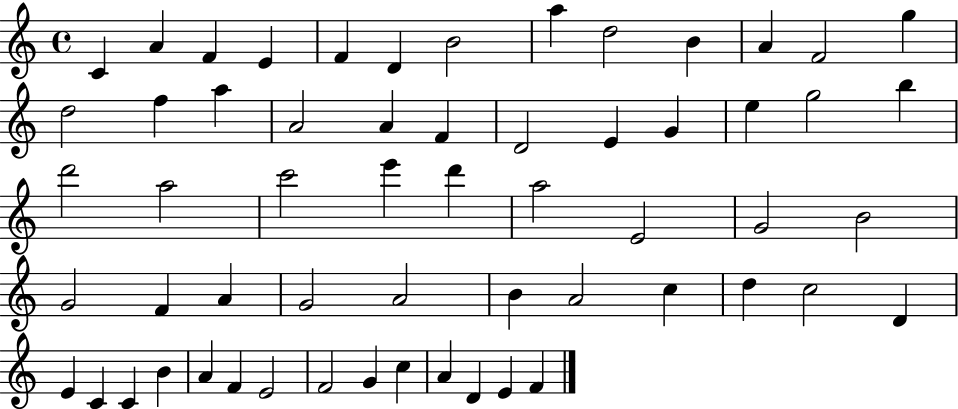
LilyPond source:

{
  \clef treble
  \time 4/4
  \defaultTimeSignature
  \key c \major
  c'4 a'4 f'4 e'4 | f'4 d'4 b'2 | a''4 d''2 b'4 | a'4 f'2 g''4 | \break d''2 f''4 a''4 | a'2 a'4 f'4 | d'2 e'4 g'4 | e''4 g''2 b''4 | \break d'''2 a''2 | c'''2 e'''4 d'''4 | a''2 e'2 | g'2 b'2 | \break g'2 f'4 a'4 | g'2 a'2 | b'4 a'2 c''4 | d''4 c''2 d'4 | \break e'4 c'4 c'4 b'4 | a'4 f'4 e'2 | f'2 g'4 c''4 | a'4 d'4 e'4 f'4 | \break \bar "|."
}